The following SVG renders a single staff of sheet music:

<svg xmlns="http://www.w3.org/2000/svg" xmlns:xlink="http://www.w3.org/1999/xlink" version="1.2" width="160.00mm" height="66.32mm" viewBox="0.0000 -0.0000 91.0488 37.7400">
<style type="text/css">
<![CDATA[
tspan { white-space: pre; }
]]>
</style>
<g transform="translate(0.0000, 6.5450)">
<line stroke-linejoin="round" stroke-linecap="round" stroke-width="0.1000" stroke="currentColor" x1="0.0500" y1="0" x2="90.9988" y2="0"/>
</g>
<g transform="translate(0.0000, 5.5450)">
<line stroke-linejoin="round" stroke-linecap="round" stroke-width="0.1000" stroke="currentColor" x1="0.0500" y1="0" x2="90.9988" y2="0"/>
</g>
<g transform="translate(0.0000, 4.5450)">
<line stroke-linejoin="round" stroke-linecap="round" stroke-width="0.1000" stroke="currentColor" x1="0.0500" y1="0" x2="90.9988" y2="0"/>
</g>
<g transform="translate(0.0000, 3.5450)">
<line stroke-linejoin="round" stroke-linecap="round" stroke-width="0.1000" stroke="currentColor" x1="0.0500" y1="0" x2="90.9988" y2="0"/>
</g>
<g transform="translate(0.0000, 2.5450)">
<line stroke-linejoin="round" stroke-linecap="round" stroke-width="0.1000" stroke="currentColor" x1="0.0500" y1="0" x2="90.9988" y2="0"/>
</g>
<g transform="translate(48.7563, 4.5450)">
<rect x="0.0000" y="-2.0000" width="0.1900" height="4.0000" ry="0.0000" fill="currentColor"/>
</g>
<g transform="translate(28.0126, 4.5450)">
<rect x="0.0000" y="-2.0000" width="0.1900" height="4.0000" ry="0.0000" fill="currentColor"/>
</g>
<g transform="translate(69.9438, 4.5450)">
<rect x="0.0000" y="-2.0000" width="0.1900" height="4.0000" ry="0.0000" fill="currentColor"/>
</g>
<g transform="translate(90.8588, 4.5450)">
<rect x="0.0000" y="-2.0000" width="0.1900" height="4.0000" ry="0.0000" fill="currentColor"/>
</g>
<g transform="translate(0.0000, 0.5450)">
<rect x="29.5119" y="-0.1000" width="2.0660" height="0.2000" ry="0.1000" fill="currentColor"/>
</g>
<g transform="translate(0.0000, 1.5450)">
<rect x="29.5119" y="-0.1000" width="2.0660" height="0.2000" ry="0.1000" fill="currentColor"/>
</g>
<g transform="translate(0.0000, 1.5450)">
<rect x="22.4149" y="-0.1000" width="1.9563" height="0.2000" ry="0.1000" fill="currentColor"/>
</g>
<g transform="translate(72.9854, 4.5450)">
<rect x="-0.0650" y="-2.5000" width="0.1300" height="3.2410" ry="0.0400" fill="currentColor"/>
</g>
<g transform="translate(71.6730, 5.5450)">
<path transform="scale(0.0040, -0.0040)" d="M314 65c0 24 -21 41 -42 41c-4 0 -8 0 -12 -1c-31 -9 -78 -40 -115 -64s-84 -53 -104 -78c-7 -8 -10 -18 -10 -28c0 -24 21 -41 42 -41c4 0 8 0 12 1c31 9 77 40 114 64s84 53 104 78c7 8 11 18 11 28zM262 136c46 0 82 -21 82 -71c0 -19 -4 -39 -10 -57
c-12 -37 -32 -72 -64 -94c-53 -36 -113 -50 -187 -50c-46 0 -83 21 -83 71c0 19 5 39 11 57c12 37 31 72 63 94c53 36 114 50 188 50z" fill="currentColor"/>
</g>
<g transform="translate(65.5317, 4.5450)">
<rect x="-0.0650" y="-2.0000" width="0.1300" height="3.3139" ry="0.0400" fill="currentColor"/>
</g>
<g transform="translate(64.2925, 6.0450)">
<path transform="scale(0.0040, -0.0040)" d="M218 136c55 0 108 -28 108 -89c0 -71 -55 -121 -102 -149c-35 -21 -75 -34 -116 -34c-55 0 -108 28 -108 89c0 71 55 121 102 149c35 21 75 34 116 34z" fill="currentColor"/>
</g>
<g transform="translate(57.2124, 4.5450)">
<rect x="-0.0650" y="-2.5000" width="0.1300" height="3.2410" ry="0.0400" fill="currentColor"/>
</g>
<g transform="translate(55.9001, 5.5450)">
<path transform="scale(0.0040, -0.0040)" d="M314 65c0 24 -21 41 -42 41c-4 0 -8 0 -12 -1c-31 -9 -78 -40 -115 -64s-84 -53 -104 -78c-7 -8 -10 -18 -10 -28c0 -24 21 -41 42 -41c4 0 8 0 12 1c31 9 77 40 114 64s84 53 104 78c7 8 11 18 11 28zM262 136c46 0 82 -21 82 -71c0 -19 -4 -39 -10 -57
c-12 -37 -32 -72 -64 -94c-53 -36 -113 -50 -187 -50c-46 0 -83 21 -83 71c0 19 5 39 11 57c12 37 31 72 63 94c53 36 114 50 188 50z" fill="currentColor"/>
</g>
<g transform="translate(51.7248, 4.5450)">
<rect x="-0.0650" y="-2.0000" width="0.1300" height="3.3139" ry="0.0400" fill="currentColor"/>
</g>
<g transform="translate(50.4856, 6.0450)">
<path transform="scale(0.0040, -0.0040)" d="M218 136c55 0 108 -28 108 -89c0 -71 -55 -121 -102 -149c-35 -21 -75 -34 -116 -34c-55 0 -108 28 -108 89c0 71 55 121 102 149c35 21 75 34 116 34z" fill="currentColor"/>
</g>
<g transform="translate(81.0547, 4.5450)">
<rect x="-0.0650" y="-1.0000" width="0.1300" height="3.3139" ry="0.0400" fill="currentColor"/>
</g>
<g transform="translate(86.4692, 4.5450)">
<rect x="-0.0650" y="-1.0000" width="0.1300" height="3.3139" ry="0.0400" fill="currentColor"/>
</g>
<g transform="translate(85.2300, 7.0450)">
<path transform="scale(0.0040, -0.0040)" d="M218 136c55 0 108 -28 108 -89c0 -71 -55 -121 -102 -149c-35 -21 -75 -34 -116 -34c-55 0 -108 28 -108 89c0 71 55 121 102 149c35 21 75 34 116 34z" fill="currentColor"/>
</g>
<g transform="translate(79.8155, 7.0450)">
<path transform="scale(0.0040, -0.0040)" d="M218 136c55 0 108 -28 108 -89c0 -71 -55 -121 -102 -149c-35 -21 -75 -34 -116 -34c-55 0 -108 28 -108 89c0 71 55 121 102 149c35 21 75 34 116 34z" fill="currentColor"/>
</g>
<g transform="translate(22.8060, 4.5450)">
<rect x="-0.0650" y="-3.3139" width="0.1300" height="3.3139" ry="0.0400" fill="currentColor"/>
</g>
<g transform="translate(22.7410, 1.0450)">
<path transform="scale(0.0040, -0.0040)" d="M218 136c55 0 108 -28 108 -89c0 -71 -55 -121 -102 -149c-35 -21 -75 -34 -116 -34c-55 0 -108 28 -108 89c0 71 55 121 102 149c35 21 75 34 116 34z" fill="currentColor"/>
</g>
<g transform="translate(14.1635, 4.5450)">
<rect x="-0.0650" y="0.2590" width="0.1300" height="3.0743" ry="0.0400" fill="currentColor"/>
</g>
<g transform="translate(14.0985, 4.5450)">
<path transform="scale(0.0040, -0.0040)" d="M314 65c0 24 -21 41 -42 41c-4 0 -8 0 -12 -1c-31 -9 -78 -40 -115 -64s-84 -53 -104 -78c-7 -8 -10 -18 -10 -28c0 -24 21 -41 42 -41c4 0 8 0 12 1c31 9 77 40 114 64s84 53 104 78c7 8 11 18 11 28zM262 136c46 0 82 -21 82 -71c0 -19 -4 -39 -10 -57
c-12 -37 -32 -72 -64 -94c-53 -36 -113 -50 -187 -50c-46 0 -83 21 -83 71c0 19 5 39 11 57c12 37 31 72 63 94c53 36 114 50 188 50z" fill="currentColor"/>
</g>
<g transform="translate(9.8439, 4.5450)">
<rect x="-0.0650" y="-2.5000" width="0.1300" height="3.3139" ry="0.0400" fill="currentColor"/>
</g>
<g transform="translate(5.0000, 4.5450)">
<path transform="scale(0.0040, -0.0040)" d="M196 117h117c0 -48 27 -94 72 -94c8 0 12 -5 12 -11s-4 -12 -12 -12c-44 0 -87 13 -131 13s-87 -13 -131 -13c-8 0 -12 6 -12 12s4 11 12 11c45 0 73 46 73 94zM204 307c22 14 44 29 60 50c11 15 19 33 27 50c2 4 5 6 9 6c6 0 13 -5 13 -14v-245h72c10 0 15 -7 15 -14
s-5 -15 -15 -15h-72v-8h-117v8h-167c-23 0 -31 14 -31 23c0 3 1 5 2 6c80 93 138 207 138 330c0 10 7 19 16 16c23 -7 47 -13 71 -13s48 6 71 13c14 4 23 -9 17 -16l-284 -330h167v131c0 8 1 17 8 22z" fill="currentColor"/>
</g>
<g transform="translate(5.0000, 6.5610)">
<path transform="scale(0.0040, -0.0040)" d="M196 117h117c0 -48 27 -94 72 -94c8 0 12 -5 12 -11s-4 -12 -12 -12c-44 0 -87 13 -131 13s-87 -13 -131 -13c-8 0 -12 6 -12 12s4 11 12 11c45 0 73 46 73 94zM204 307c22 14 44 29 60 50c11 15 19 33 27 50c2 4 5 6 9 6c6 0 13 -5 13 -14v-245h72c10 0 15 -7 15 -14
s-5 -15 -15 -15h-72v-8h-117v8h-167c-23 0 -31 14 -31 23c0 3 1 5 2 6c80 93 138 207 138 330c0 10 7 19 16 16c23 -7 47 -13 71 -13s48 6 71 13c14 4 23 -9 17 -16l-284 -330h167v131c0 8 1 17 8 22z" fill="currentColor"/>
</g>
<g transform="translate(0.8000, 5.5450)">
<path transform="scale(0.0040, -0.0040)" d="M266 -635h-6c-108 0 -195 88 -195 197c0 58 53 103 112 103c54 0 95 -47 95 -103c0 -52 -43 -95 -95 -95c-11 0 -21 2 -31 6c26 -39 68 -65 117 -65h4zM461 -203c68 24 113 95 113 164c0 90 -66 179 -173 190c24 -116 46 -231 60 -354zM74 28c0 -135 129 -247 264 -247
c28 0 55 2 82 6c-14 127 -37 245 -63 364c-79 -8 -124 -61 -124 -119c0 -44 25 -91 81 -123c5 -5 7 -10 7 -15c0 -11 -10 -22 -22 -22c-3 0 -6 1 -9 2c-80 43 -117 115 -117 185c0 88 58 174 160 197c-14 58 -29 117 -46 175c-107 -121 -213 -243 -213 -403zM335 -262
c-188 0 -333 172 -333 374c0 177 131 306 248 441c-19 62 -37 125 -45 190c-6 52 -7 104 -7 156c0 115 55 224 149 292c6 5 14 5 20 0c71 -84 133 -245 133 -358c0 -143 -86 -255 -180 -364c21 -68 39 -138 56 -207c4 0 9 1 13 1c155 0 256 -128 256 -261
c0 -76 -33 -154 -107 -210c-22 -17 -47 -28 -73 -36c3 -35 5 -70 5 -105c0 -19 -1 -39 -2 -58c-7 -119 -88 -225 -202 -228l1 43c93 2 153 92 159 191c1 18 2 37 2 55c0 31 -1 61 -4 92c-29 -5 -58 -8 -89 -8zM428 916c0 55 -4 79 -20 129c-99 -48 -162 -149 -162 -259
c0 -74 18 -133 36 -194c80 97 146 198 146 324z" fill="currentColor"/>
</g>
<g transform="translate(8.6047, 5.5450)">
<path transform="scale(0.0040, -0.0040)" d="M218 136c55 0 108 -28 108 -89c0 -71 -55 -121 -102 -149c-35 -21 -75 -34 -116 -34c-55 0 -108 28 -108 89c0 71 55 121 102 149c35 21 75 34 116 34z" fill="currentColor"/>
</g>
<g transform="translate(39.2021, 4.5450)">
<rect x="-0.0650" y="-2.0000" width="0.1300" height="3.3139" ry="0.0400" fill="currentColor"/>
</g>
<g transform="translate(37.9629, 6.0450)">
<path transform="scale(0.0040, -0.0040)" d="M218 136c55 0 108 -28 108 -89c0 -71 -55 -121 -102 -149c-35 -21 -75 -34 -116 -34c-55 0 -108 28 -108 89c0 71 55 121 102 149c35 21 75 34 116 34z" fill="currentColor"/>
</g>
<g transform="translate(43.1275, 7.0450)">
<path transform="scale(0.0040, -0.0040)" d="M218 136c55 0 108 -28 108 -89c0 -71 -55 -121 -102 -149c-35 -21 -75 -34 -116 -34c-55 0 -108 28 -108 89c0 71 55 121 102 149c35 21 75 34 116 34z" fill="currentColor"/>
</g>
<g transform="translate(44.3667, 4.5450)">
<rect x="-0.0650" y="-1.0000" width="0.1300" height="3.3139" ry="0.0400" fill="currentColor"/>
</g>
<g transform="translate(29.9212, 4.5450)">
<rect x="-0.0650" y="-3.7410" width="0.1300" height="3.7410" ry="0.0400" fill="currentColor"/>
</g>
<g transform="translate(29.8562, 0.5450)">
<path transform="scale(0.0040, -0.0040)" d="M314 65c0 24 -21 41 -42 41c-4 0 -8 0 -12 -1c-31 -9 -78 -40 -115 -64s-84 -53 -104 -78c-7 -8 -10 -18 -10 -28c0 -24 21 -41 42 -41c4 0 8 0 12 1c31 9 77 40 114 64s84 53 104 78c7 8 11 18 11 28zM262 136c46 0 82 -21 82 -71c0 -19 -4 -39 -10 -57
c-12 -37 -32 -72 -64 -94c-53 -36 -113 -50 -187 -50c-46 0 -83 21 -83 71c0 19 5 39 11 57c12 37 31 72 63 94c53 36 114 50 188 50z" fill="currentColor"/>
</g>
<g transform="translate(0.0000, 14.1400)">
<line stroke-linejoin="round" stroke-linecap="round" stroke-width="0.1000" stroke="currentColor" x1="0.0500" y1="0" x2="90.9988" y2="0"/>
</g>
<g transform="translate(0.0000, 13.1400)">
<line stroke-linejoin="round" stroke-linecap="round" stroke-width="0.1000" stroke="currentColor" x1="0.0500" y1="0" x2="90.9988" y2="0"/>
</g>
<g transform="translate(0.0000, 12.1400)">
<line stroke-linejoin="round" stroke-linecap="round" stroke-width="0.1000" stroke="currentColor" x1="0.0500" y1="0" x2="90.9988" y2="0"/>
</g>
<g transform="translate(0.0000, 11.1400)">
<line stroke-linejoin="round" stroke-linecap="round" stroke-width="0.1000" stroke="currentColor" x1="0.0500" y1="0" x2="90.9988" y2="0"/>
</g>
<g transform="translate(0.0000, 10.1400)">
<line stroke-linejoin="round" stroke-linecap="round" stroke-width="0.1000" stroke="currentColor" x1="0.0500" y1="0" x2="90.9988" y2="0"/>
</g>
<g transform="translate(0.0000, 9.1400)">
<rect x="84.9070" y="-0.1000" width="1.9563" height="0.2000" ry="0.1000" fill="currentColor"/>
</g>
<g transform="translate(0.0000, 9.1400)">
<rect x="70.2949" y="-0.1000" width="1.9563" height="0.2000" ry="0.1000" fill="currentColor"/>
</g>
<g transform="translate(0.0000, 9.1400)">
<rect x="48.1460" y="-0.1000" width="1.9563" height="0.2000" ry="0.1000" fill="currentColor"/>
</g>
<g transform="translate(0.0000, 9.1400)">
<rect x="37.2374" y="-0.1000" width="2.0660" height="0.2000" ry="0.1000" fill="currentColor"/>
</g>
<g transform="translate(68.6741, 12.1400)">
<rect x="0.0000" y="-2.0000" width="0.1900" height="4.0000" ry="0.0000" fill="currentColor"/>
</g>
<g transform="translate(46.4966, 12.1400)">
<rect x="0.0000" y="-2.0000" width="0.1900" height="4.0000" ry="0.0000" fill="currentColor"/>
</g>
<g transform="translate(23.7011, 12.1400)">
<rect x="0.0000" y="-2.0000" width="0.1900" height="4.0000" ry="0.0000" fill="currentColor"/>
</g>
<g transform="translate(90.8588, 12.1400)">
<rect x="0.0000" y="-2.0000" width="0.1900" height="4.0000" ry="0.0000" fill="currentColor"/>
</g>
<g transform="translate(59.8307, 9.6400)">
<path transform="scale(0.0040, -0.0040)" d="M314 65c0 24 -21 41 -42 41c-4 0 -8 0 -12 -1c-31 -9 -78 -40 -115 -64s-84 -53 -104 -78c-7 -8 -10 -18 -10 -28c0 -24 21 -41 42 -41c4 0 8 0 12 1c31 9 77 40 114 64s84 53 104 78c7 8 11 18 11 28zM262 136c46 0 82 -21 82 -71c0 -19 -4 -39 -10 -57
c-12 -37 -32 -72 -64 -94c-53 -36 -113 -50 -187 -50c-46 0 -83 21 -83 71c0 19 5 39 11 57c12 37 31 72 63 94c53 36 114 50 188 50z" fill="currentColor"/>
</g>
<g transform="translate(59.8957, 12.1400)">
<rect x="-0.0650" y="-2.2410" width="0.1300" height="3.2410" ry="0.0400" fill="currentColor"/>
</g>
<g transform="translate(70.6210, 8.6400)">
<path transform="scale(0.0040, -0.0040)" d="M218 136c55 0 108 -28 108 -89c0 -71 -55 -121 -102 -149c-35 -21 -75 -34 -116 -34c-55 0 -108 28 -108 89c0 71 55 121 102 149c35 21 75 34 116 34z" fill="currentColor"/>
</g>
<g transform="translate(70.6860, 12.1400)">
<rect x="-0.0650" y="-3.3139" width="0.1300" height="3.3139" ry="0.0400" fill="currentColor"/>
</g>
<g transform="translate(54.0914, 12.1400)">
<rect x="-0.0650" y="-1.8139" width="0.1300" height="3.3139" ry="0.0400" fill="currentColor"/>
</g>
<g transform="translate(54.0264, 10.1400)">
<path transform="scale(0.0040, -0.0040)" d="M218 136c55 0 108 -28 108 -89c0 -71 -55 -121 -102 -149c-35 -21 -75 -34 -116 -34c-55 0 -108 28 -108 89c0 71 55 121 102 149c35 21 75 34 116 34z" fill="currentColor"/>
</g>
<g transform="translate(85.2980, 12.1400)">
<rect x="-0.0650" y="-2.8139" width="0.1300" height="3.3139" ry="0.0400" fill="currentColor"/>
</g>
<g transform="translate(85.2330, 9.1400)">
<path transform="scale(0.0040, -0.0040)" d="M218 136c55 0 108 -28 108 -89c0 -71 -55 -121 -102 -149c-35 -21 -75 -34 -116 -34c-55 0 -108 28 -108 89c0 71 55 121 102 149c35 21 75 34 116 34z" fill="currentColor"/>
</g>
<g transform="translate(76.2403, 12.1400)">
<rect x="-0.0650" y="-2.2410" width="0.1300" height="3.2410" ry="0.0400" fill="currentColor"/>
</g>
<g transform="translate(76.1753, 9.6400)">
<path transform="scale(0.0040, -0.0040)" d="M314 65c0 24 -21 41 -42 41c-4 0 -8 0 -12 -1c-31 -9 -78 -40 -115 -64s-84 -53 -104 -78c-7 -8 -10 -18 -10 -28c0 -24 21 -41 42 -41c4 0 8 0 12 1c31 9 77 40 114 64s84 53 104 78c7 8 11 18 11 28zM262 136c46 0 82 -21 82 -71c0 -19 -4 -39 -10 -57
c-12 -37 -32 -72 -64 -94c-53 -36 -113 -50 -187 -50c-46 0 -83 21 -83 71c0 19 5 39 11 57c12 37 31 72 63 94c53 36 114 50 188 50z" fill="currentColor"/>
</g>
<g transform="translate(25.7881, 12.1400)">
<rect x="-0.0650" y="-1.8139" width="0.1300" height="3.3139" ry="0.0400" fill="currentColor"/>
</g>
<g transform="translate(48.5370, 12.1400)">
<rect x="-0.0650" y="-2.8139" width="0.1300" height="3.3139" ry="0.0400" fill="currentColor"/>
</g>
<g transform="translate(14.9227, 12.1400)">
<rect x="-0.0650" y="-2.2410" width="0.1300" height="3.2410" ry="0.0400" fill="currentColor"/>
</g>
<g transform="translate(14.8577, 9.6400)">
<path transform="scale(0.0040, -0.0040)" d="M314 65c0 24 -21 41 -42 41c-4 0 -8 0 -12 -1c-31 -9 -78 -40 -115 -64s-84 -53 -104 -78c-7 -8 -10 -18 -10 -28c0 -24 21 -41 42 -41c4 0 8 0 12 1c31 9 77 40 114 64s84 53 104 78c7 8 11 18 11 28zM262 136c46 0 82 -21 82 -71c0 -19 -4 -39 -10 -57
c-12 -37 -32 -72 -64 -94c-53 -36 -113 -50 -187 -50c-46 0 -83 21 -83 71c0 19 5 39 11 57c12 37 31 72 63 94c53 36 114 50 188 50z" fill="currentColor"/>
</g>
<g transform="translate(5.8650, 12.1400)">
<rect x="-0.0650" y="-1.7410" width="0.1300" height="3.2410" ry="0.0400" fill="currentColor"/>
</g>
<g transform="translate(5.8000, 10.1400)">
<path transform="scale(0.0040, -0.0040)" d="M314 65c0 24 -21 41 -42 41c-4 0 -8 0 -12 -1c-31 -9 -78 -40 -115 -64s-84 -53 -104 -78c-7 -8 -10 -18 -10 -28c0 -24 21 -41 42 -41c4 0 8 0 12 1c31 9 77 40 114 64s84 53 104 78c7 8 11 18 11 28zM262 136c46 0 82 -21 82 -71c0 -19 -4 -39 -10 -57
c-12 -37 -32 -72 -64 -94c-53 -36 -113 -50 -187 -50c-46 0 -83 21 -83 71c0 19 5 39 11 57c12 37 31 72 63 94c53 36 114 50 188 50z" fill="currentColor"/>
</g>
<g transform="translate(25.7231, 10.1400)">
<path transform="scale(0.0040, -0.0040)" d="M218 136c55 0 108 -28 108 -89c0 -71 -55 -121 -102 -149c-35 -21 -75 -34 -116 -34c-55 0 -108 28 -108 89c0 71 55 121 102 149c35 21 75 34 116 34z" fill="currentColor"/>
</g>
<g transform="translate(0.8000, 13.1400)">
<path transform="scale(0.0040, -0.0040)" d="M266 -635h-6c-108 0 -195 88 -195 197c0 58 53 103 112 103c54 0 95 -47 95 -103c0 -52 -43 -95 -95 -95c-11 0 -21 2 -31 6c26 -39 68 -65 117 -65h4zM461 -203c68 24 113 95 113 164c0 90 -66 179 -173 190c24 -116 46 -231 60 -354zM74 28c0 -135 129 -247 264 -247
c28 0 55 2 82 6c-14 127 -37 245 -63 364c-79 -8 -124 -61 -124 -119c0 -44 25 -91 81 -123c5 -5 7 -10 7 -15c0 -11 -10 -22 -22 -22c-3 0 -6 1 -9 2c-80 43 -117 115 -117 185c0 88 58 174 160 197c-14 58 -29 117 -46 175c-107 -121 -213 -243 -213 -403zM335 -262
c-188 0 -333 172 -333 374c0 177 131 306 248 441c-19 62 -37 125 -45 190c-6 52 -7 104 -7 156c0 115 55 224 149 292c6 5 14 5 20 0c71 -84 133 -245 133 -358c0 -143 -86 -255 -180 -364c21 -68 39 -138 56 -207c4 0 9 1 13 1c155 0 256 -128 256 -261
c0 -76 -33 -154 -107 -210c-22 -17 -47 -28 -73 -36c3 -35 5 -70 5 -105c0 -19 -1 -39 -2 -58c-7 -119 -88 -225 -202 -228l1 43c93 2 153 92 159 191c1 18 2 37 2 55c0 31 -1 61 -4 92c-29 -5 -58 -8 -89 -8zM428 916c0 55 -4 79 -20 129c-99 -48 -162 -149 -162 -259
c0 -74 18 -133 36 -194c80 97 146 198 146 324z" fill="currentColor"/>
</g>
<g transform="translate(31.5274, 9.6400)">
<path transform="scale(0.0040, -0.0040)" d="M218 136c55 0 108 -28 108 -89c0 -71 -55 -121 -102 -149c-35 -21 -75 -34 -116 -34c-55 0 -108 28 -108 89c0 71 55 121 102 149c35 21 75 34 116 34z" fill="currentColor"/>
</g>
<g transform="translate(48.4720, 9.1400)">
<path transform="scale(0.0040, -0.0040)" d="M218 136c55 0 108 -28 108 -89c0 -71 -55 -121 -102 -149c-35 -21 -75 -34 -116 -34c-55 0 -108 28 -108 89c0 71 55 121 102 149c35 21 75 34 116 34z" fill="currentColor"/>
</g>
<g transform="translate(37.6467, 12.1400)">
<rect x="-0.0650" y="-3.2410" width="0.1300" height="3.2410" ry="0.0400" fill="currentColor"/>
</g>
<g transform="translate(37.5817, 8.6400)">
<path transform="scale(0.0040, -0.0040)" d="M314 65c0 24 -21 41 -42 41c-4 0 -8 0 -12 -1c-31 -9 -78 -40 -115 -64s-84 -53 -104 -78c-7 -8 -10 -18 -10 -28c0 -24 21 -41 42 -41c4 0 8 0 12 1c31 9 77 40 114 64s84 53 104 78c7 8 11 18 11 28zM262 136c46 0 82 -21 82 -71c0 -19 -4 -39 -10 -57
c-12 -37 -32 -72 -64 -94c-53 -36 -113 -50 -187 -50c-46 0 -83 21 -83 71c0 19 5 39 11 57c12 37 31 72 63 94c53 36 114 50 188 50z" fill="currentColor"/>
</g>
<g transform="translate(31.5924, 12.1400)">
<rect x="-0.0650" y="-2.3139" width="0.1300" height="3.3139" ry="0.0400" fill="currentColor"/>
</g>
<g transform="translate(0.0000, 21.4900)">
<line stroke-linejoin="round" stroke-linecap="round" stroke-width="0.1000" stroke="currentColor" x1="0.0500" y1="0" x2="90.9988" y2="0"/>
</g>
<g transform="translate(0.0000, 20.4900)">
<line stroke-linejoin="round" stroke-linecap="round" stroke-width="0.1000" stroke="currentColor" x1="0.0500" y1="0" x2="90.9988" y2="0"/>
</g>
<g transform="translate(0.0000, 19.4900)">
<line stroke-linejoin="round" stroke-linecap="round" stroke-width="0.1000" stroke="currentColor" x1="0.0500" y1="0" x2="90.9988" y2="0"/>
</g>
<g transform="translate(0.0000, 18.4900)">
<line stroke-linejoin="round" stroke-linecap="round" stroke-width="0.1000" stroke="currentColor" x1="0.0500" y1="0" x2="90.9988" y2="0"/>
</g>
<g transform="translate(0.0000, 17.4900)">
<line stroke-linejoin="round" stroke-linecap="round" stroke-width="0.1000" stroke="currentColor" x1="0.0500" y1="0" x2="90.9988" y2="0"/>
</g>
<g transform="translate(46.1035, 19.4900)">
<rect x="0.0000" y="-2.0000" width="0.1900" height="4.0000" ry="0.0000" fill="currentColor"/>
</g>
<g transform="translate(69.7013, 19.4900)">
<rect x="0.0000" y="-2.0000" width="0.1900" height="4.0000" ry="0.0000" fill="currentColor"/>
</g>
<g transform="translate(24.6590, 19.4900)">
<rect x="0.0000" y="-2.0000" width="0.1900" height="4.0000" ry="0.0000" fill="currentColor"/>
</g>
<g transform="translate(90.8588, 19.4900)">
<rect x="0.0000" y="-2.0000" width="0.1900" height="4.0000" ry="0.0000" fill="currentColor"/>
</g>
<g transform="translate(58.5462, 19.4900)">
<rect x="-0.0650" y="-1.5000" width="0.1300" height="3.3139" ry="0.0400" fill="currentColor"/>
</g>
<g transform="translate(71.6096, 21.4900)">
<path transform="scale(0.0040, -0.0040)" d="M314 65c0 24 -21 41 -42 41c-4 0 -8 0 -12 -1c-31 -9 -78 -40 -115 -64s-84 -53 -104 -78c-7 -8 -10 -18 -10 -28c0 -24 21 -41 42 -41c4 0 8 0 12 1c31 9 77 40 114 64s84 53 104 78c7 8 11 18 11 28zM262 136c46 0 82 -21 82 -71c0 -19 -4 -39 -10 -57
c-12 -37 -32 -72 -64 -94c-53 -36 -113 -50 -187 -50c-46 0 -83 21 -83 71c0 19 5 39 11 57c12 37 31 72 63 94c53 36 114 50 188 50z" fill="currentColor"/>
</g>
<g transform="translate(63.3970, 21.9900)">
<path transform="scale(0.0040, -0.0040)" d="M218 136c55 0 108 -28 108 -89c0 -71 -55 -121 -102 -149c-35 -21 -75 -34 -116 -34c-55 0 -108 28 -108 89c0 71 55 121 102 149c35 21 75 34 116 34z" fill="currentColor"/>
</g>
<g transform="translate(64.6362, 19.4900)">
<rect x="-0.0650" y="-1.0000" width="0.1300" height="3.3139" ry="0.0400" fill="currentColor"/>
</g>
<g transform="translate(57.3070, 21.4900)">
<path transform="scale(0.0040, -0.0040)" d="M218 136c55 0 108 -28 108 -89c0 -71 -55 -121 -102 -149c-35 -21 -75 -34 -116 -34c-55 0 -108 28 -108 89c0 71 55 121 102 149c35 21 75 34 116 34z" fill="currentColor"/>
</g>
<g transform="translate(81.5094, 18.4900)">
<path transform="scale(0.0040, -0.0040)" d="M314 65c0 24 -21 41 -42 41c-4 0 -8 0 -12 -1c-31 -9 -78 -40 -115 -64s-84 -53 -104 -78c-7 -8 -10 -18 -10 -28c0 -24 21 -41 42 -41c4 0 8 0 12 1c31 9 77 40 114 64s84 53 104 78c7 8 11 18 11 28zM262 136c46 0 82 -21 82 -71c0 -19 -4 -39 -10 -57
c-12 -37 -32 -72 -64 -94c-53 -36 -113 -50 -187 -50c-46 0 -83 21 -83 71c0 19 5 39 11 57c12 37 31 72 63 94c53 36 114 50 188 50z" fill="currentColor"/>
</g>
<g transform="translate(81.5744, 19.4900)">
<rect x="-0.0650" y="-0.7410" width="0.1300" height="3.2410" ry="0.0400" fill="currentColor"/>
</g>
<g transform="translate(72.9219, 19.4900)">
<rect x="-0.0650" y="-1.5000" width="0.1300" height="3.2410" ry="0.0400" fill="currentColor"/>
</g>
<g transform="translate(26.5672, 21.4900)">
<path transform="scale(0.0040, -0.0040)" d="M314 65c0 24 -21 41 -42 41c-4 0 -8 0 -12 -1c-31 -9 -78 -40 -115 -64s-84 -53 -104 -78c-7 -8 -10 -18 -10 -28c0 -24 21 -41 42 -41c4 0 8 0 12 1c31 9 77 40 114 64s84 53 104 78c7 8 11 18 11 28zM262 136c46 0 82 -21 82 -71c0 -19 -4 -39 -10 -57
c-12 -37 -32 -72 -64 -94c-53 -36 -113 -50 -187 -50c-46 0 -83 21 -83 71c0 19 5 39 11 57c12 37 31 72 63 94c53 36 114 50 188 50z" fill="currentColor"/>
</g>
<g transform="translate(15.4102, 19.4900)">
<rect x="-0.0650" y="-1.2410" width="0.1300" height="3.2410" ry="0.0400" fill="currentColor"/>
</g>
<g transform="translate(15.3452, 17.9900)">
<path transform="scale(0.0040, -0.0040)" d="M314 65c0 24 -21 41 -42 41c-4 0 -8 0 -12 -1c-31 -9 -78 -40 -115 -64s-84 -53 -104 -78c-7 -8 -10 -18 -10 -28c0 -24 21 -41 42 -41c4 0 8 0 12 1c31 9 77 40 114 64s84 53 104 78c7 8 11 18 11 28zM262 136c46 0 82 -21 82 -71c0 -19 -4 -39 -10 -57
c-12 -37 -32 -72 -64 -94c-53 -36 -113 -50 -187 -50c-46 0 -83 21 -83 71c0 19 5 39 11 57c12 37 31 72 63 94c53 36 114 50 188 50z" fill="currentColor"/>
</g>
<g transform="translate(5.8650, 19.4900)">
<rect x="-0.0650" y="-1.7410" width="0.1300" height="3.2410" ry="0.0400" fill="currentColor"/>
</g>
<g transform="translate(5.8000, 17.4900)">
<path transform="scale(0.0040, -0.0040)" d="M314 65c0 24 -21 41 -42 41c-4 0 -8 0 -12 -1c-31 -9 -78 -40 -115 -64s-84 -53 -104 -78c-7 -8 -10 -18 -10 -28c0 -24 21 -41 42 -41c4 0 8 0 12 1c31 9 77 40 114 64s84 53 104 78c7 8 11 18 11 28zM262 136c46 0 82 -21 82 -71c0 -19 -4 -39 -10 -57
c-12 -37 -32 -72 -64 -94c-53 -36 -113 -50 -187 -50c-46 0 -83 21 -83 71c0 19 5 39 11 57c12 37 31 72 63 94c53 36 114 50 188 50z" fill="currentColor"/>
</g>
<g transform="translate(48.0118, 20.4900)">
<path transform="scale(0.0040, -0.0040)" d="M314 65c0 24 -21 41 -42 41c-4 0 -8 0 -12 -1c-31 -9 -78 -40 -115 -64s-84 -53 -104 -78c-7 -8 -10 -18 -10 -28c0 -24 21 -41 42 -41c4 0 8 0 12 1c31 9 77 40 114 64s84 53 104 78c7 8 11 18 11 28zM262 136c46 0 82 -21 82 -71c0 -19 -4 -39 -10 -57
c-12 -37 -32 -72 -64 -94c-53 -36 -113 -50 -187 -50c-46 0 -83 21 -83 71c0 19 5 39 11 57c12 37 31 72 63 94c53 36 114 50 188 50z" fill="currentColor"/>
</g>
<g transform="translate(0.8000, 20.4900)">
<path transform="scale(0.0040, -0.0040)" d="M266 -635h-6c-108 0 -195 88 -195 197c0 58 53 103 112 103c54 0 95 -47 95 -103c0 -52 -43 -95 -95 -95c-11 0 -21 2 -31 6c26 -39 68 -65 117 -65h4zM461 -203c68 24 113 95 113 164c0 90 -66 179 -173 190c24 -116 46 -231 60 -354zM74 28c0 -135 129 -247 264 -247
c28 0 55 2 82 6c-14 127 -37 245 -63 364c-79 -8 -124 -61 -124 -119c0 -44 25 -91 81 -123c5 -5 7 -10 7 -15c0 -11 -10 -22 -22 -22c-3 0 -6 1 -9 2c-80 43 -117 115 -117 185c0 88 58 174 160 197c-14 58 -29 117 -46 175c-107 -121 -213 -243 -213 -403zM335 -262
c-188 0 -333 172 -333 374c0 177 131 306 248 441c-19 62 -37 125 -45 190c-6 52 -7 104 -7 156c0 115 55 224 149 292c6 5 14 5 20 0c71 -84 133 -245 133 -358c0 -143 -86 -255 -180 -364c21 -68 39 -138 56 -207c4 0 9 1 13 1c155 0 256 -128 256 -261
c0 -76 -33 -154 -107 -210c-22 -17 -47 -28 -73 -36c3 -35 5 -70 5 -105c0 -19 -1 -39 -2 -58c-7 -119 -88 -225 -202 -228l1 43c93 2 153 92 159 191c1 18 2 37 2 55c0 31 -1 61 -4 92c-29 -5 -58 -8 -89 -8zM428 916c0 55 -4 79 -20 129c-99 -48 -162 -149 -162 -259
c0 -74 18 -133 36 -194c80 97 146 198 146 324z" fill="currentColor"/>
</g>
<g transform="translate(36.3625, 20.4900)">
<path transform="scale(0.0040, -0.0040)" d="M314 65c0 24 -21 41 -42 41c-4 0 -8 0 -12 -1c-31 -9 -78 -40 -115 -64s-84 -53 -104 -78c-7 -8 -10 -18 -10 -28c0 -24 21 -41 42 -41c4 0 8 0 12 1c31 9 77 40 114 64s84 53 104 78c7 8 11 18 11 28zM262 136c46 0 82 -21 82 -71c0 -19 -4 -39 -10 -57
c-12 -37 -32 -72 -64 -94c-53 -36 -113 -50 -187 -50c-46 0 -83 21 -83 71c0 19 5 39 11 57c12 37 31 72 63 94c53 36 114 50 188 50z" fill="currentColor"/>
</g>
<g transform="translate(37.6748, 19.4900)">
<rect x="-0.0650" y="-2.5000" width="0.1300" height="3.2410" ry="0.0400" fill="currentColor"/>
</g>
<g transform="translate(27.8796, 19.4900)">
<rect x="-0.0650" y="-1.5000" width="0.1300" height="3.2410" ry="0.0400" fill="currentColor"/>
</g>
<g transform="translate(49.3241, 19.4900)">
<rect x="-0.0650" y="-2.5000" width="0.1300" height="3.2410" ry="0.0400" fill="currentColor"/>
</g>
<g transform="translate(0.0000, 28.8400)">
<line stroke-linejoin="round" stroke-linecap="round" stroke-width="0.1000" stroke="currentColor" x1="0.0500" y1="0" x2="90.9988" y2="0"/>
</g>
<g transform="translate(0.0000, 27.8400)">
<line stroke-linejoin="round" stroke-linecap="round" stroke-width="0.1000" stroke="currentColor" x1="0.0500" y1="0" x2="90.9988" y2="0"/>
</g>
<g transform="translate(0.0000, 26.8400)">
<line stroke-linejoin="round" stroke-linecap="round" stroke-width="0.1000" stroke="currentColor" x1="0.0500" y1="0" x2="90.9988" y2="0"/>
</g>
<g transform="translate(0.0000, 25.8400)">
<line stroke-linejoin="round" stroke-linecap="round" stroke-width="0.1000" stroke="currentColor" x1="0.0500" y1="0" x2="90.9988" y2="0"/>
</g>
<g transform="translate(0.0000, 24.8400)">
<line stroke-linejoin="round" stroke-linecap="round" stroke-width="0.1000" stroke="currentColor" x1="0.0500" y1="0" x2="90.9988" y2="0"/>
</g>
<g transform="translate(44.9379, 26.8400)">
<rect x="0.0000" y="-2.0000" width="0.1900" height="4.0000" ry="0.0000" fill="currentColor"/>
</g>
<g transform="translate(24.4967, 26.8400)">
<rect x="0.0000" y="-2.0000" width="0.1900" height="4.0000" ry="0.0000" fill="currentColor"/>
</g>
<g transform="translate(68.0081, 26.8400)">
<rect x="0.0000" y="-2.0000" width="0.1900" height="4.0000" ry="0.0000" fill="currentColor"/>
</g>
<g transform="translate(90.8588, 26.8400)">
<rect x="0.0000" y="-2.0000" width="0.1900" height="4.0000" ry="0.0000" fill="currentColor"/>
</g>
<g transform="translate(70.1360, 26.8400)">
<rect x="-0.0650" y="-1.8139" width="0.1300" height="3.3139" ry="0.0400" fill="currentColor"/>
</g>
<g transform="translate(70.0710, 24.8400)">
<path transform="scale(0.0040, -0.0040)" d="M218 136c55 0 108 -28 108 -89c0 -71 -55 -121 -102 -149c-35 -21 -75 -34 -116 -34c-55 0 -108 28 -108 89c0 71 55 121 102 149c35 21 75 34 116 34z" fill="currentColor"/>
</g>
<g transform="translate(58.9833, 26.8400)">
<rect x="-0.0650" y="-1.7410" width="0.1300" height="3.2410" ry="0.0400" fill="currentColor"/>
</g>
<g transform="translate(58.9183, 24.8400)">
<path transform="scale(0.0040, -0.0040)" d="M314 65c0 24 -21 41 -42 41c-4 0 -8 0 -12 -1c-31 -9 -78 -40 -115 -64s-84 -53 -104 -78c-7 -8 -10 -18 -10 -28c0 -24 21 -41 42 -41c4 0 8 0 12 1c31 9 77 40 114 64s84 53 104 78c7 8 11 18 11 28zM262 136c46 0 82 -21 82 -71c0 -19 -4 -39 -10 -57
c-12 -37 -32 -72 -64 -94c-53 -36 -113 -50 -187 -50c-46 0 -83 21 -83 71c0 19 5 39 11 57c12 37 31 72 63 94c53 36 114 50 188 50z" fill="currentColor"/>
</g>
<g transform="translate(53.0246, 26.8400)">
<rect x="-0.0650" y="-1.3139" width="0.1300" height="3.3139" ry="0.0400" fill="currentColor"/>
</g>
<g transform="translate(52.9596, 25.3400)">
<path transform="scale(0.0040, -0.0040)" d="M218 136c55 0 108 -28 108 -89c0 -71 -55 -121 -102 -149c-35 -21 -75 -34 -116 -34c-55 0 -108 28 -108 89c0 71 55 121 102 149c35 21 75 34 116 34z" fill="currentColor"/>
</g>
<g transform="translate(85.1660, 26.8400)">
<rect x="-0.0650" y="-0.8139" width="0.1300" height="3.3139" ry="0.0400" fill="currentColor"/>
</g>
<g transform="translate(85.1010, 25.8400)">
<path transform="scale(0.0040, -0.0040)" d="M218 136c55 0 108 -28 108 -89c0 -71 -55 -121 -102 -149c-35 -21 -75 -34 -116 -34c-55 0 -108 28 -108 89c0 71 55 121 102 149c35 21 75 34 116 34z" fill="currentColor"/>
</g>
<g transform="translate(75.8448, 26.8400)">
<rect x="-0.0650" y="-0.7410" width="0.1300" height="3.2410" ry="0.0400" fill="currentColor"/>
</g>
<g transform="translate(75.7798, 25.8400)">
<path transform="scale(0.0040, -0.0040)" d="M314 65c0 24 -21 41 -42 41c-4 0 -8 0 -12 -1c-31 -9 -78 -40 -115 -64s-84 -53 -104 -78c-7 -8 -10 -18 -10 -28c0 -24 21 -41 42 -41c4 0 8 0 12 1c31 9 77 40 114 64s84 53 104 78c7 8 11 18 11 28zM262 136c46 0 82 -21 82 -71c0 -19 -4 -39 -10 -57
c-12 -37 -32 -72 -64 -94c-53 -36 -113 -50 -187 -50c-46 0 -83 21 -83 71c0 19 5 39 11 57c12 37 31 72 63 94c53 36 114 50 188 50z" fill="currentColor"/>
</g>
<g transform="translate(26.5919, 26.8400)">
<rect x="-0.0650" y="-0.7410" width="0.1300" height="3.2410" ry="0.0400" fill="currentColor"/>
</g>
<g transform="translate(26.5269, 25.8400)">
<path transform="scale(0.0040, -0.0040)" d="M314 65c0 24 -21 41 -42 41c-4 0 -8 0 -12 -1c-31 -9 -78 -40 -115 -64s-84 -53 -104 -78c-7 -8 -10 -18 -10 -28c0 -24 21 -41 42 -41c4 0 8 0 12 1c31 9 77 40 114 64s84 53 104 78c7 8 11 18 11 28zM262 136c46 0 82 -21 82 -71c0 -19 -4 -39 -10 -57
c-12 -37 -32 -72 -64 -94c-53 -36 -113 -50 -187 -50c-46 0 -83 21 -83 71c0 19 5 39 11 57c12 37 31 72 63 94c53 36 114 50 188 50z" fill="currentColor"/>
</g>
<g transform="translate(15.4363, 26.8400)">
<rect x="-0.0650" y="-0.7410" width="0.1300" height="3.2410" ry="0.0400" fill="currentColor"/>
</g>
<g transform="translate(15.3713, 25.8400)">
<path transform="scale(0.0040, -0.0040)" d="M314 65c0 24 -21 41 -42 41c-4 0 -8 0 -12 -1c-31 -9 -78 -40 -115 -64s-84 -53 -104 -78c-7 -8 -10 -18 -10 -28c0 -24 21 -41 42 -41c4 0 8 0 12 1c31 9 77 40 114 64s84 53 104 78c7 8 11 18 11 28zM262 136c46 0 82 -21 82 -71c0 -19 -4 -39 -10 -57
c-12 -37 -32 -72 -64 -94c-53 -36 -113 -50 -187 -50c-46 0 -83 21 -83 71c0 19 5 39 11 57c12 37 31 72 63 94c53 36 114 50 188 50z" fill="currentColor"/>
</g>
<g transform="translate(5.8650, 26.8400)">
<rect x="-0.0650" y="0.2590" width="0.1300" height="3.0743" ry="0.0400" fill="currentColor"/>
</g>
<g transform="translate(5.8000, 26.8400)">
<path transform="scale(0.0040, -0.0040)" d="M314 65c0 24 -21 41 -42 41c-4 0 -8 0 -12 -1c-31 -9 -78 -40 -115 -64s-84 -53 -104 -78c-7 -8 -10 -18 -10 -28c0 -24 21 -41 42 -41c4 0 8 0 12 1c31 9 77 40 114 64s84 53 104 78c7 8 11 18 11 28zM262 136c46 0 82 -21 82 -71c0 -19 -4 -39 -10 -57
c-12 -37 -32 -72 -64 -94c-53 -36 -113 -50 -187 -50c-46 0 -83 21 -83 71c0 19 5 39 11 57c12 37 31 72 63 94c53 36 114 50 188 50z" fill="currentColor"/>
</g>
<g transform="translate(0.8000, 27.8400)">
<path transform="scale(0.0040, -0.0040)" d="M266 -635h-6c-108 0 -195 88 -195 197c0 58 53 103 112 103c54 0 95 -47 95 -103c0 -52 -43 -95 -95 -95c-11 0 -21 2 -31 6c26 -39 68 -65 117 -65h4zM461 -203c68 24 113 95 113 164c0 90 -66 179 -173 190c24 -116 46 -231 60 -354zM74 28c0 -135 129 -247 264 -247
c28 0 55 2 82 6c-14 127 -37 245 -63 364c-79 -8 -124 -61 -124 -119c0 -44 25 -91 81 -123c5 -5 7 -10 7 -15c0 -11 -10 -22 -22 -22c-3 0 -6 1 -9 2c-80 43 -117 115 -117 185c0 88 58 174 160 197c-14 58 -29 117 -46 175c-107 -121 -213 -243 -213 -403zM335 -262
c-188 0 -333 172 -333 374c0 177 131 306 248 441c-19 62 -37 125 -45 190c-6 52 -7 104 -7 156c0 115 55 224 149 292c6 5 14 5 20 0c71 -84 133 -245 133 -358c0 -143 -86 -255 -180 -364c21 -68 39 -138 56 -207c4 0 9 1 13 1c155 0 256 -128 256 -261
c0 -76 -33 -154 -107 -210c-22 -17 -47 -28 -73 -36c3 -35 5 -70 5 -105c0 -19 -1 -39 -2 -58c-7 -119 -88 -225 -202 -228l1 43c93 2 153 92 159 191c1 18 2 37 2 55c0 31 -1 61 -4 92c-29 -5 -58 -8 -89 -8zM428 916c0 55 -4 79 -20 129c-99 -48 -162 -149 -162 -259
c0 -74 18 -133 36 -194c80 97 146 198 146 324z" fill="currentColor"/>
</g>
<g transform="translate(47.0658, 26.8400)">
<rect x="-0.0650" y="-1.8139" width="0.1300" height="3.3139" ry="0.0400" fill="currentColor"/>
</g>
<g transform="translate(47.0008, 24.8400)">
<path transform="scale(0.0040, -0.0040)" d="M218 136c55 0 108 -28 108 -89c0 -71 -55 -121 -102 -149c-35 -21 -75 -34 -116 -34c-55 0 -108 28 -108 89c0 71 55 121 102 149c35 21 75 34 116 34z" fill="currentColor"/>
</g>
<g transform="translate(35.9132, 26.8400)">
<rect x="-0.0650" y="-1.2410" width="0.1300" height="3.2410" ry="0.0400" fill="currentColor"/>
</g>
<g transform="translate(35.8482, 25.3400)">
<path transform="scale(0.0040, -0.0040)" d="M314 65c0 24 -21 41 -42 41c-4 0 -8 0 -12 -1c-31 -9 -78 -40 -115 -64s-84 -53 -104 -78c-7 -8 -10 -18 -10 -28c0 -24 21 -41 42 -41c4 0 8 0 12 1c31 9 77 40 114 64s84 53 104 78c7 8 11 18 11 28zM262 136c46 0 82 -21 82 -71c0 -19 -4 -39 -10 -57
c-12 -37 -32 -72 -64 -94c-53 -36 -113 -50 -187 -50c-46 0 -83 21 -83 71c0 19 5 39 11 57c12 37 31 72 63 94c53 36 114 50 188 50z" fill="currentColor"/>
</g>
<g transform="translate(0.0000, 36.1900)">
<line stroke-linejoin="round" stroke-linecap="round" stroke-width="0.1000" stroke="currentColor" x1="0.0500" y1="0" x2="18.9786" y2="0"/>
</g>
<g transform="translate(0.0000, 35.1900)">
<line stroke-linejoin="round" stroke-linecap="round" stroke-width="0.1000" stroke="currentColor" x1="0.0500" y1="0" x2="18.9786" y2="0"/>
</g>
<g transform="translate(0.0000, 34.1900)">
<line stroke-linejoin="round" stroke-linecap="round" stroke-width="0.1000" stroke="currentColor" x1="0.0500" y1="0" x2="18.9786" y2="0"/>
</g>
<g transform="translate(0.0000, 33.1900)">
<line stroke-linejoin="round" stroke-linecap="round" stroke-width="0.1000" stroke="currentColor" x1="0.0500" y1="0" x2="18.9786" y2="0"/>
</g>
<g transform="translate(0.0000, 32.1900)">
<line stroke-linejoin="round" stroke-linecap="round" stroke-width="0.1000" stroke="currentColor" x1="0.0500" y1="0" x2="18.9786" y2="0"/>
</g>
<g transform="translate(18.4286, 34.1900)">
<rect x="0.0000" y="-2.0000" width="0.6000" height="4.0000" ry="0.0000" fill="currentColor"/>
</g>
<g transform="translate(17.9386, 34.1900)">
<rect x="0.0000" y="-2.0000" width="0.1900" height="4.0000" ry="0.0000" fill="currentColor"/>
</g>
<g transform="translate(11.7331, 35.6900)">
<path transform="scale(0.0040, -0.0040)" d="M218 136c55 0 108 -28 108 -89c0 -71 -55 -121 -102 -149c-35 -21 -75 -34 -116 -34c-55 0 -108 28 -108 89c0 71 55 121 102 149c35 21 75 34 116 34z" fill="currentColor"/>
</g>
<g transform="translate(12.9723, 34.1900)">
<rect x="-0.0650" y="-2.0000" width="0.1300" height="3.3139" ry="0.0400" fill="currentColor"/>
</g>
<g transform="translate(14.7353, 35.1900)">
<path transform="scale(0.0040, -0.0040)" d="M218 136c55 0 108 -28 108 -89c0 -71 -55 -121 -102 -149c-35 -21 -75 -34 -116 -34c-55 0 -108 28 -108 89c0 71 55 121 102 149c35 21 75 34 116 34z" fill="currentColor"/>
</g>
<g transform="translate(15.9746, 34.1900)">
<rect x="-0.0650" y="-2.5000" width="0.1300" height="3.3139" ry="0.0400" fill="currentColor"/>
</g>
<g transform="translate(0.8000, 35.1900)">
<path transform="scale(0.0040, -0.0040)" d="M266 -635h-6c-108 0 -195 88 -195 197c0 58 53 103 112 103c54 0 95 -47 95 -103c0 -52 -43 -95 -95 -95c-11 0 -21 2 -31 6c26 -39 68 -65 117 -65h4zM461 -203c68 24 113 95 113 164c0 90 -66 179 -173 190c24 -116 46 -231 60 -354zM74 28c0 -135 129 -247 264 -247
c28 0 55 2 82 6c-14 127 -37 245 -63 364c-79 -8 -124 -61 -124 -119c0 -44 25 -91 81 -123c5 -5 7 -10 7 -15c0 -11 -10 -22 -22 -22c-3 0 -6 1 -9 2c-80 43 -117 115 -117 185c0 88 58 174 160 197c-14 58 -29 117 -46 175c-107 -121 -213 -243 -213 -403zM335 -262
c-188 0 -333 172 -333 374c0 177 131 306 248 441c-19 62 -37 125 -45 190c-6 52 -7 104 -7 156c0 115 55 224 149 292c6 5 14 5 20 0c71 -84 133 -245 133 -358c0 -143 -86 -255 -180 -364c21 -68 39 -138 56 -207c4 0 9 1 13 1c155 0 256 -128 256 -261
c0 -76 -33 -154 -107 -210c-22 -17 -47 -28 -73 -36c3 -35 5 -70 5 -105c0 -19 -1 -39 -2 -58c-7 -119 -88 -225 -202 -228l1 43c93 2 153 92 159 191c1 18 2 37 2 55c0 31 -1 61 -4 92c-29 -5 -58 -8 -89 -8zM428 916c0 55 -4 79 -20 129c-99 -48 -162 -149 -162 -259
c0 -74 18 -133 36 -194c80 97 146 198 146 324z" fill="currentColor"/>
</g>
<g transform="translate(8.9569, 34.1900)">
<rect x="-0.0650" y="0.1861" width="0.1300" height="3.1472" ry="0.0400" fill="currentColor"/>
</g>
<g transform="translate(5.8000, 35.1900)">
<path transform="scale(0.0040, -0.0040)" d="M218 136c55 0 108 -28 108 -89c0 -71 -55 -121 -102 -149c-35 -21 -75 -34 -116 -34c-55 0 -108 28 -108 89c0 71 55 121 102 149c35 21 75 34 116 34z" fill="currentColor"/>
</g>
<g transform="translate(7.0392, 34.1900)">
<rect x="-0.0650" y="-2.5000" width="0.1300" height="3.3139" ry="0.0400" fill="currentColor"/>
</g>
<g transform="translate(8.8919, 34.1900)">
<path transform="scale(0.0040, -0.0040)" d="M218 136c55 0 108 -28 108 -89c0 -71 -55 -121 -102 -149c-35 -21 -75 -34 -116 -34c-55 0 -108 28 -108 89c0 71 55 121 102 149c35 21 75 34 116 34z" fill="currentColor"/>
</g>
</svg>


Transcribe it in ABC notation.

X:1
T:
M:4/4
L:1/8
K:C
G2 B4 b2 | c'4 F2 D2 | F2 G4 F2 | G4 D2 D2 |
f4 g4 | f2 g2 b4 | a2 f2 g4 | b2 g4 a2 |
f4 e4 | E4 G4 | G4 E2 D2 | E4 d4 |
B4 d4 | d4 e4 | f2 e2 f4 | f2 d4 d2 |
G2 B2 F2 G2 |]